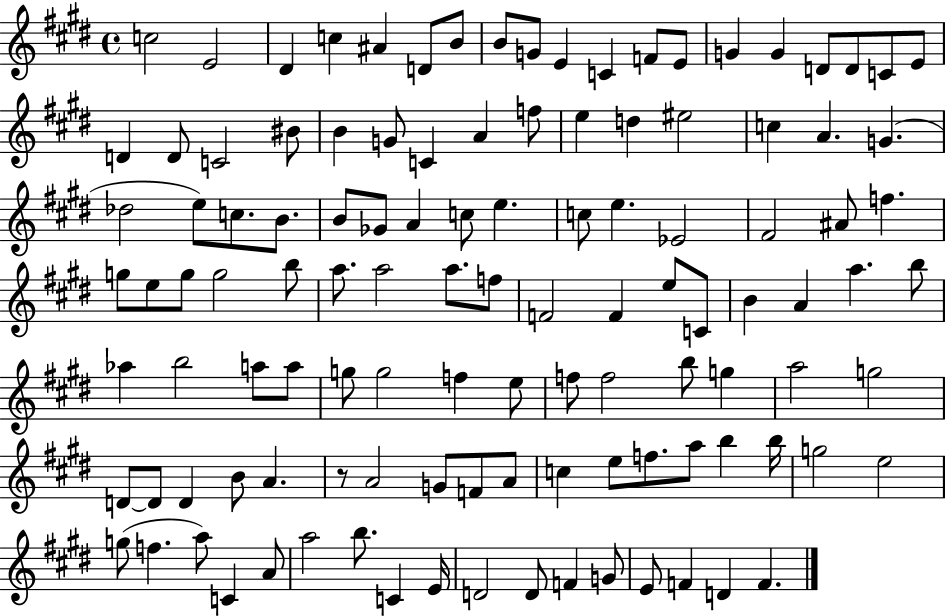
{
  \clef treble
  \time 4/4
  \defaultTimeSignature
  \key e \major
  c''2 e'2 | dis'4 c''4 ais'4 d'8 b'8 | b'8 g'8 e'4 c'4 f'8 e'8 | g'4 g'4 d'8 d'8 c'8 e'8 | \break d'4 d'8 c'2 bis'8 | b'4 g'8 c'4 a'4 f''8 | e''4 d''4 eis''2 | c''4 a'4. g'4.( | \break des''2 e''8) c''8. b'8. | b'8 ges'8 a'4 c''8 e''4. | c''8 e''4. ees'2 | fis'2 ais'8 f''4. | \break g''8 e''8 g''8 g''2 b''8 | a''8. a''2 a''8. f''8 | f'2 f'4 e''8 c'8 | b'4 a'4 a''4. b''8 | \break aes''4 b''2 a''8 a''8 | g''8 g''2 f''4 e''8 | f''8 f''2 b''8 g''4 | a''2 g''2 | \break d'8~ d'8 d'4 b'8 a'4. | r8 a'2 g'8 f'8 a'8 | c''4 e''8 f''8. a''8 b''4 b''16 | g''2 e''2 | \break g''8( f''4. a''8) c'4 a'8 | a''2 b''8. c'4 e'16 | d'2 d'8 f'4 g'8 | e'8 f'4 d'4 f'4. | \break \bar "|."
}